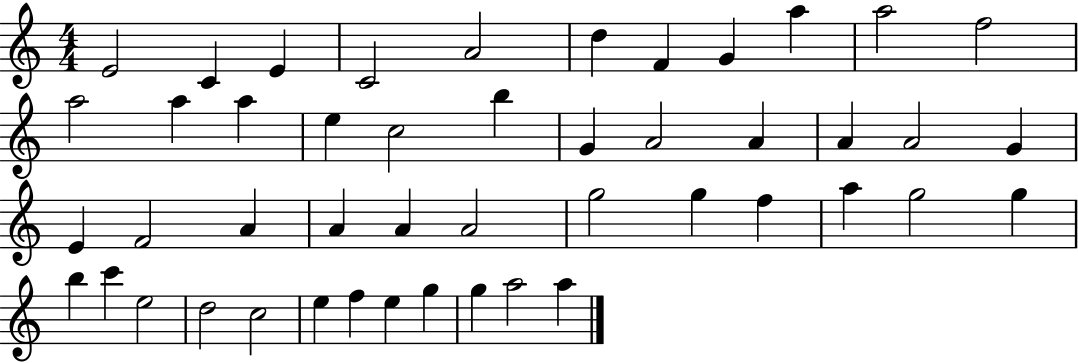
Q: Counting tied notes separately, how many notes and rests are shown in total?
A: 47